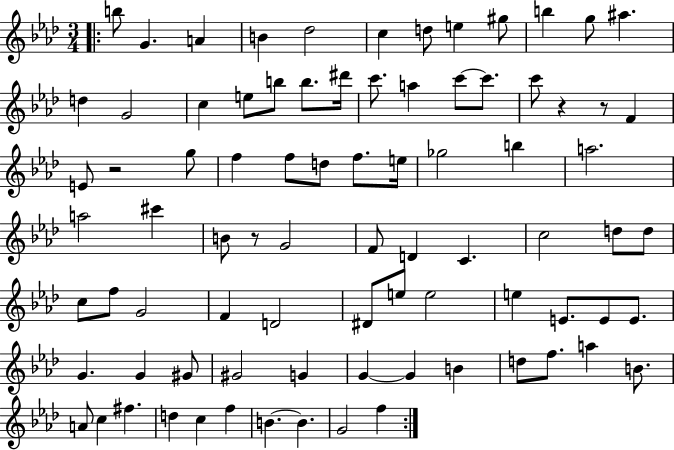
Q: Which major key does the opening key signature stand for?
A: Ab major